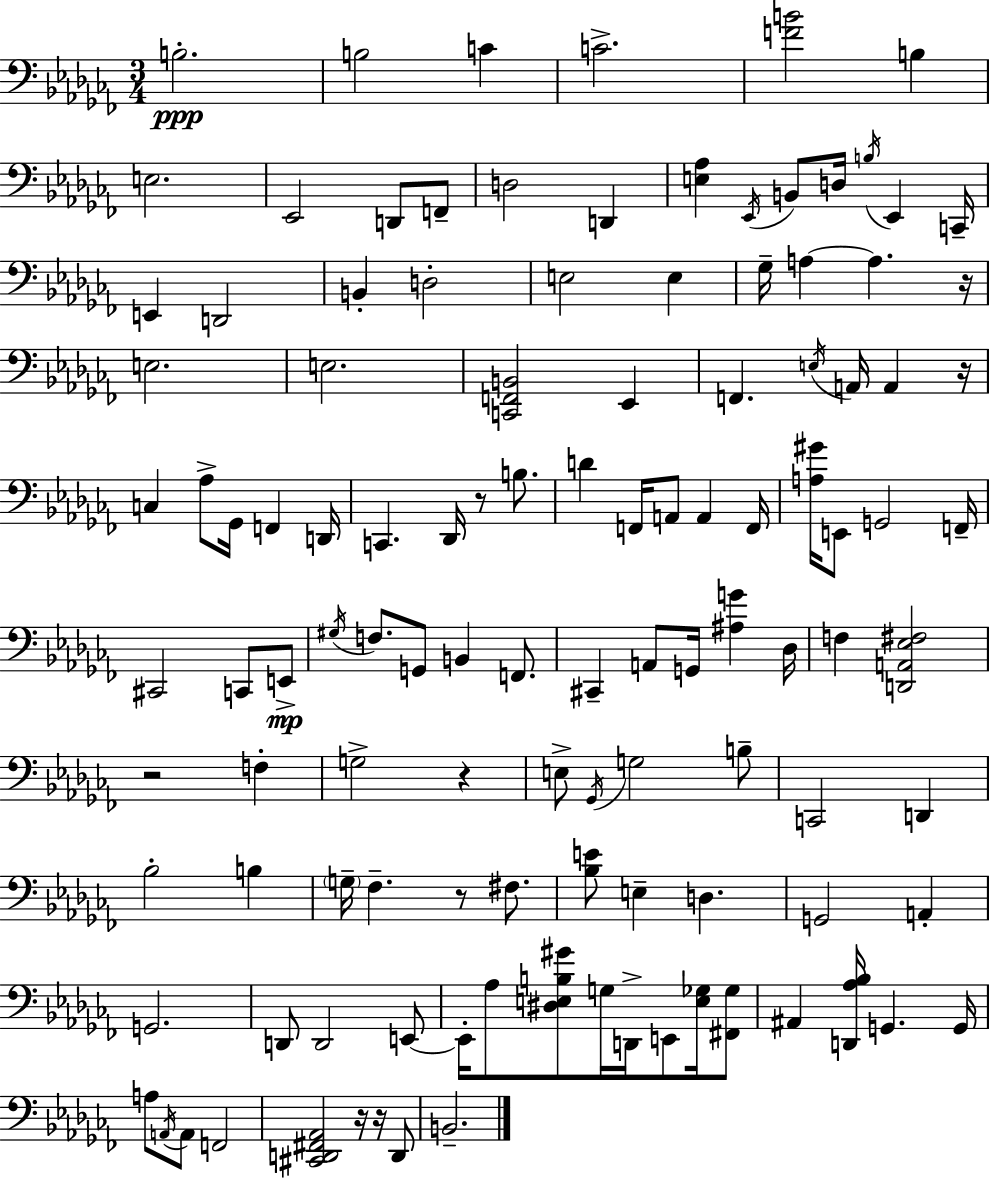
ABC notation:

X:1
T:
M:3/4
L:1/8
K:Abm clef=bass
!ppp!.=B,6 | =B,4 =C2 | !accent!=C6 | [=F=B]4 =B,2 |
=E,6 | E,,4 =D,, !tenuto!=F,, | =D,4 =D,,2 | [=E,A,]2 {/_E,,/2} =B,, =D,/2 {/=B,/2} _E,,2 !tenuto!=C,,/2 |
=E,,2 =D,,4 | .=B,,2 .=D,4 | =E,4 =E,2 | !tenuto!G,/2 =A,2- =A,3 z/2 |
=E,6 | =E,6 | [=C,,=F,,=B,,]4 E,,2 | =F,,3 {/=E,/2} =A,,/2 =A,,2 z/2 |
=C,2 !accent!A, G,,/2 =F,,2 =D,,/2 | =C,,3 D,,/2 z =B,3/2 | =D2 =F,,/2 =A,, =A,,2 =F,,/2 | [=A,^G]/2 =E,, =G,,4 !tenuto!=F,,/2 |
^C,,4 =C,, !mp!!accent!=E,, | {/^G,/2} =F,3/2 =G,, =B,,2 =F,,3/2 | !tenuto!^C,,2 =A,, =G,,/2 [^A,=G]2 D,/2 | =F,2 [=D,,=A,,E,^F,]4 |
z4 .=F,2 | !accent!=G,4 z2 | !accent!=E, {/G,,/2} =G,4 !tenuto!=B, | =C,,4 =D,,2 |
.B,4 =B,2 | !tenuto!=G,/2 !tenuto!F,3 z ^F,3/2 | [B,=E] !tenuto!=E,2 =D,3 | =G,,4 .=A,,2 |
=G,,6 | =D,, =D,,4 =E,,- | .=E,,/2 A, [^D,=E,=B,^G] =G,/2 !accent!=D,,/2 =E,, [=E,_G,]/2 [^F,,_G,] | ^A,,2 [=D,,_A,B,]/2 =G,,3 =G,,/2 |
=A, {/=A,,/2} =A,, =F,,4 | [^C,,=D,,^F,,A,,]4 z/2 z/2 =D,, | !tenuto!=B,,6 |]